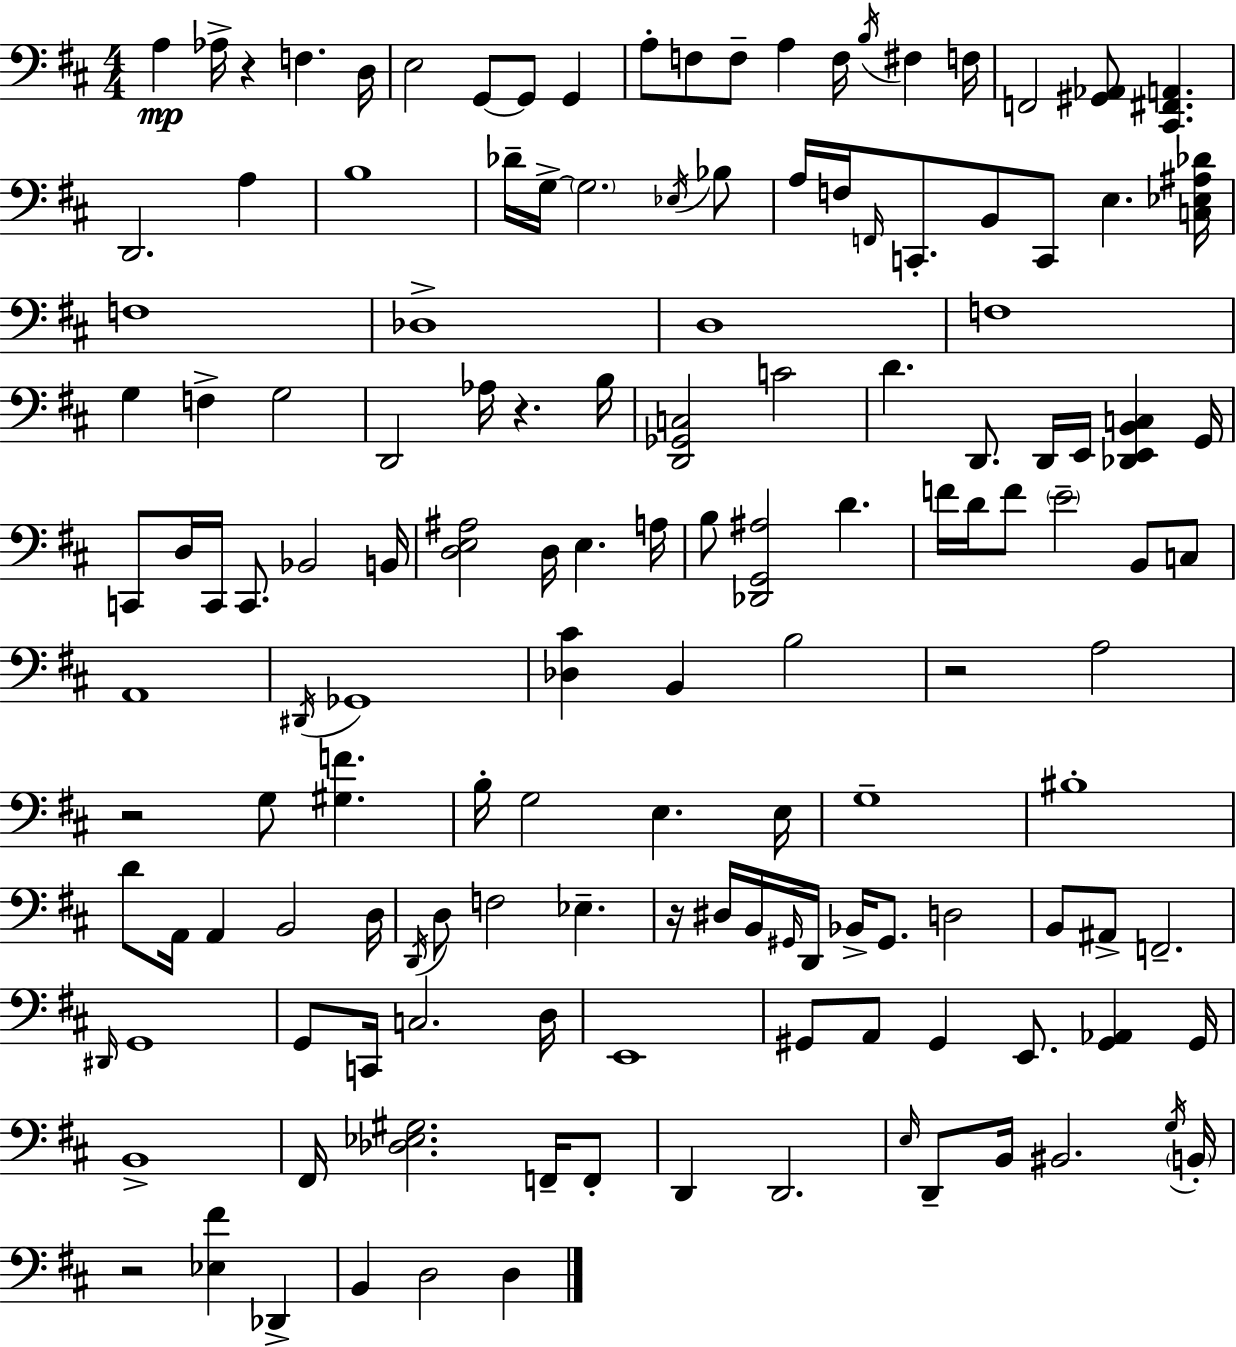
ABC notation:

X:1
T:
M:4/4
L:1/8
K:D clef=bass
!mp!A,2 !accent!_A,/2 z2 =F,3 D,/2 | E,4 G,,- G,, G,,2 | .A, =F, !tenuto!=F, A,2 =F,/2 {/B,/2} ^F,2 =F,/2 | =F,,4 [^G,,_A,,] [C,,^F,,=A,,]3 |
D,,6 A,2 | B,8 | !tenuto!_D/2 !accent!G,/2- G,6 {/_E,/2} _B, | A,/2 =F,/2 {=F,,/2} .=C,,3/2 B,, =C,, E,3 [=C,_E,^A,_D]/2 |
=F,8 | !accent!_D,8 | D,8 | =F,8 |
G,2 !accent!=F,2 G,4 | D,,4 _A,/2 z3 B,/2 | [D,,_G,,=C,]4 =C4 | D3 D,,3/2 D,,/2 E,,/2 [_D,,E,,B,,=C,]2 G,,/2 |
=C,, D,/2 =C,,/2 =C,,3/2 _B,,4 =B,,/2 | [D,E,^A,]4 D,/2 E,3 =A,/2 | B, [_D,,G,,^A,]4 =D3 | =F/2 D/2 =F !tenuto!E4 B,, =C, |
A,,8 | {/^D,,/2} _G,,8 | [_D,C]2 B,,2 B,4 | z4 A,4 |
z4 G, [^G,=F]3 | .B,/2 G,4 E,3 E,/2 | !tenuto!G,8 | .^B,8 |
D A,,/2 A,,2 B,,4 D,/2 | {/D,,/2} D, =F,4 !tenuto!_E,3 | z/2 ^D,/2 B,,/2 {^G,,/2} =D,,/2 !accent!_B,,/2 ^G,,3/2 =D,4 | B,, !accent!^A,, !tenuto!=F,,6 |
{^D,,/2} G,,8 | G,, =C,,/2 =C,6 D,/2 | E,,8 | ^G,, A,, ^G,,2 E,,3/2 [^G,,_A,,]2 ^G,,/2 |
!accent!B,,8 | F,,/2 [_D,_E,^G,]6 !tenuto!=F,,/2 .=F,, | D,,2 D,,6 | {E,/2} !tenuto!D,, B,,/2 ^B,,6 {/G,/2} .=B,,/2 |
z4 [_E,F]2 !accent!_D,,2 | B,,2 D,4 D,2 |]